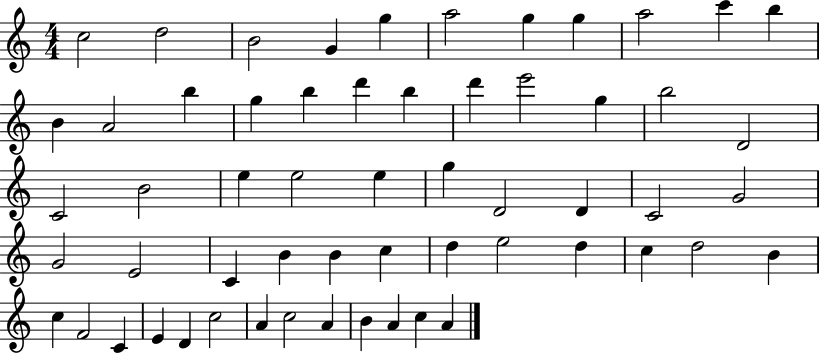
{
  \clef treble
  \numericTimeSignature
  \time 4/4
  \key c \major
  c''2 d''2 | b'2 g'4 g''4 | a''2 g''4 g''4 | a''2 c'''4 b''4 | \break b'4 a'2 b''4 | g''4 b''4 d'''4 b''4 | d'''4 e'''2 g''4 | b''2 d'2 | \break c'2 b'2 | e''4 e''2 e''4 | g''4 d'2 d'4 | c'2 g'2 | \break g'2 e'2 | c'4 b'4 b'4 c''4 | d''4 e''2 d''4 | c''4 d''2 b'4 | \break c''4 f'2 c'4 | e'4 d'4 c''2 | a'4 c''2 a'4 | b'4 a'4 c''4 a'4 | \break \bar "|."
}